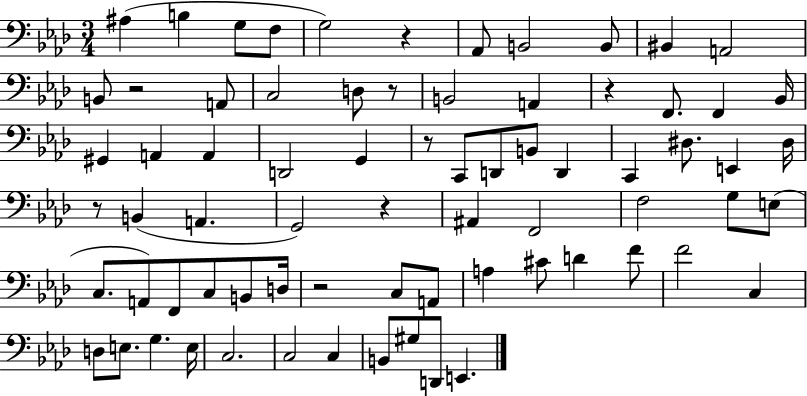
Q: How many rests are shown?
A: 8